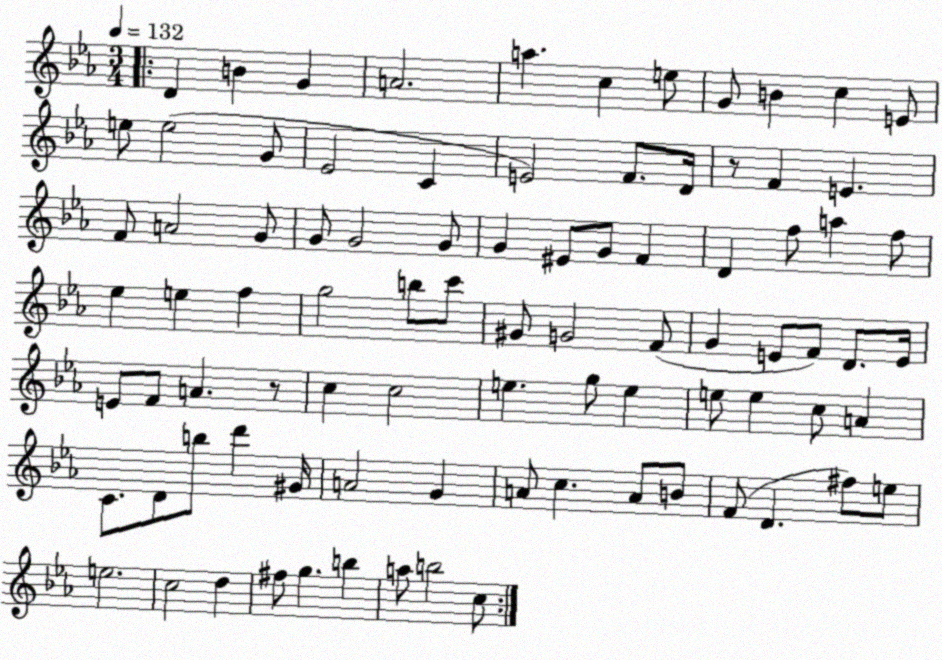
X:1
T:
M:3/4
L:1/8
Q:1/4=132
K:Eb
|: D2 =B2 G2 | =A6 | =a3 c2 =e | G =B2 c2 =E |
=e (=e4 G | E4 C2 | =E4) F3/2 D/2 | z F2 =E3 |
F =A4 G | G G4 G | G2 ^E G F2 | D2 f =a2 f |
e2 =e2 f2 | g4 =b c' | ^G =G4 (F | G2 =E F) D3/2 =E/2 |
=E F =A3 z | c2 c4 | =e3 g =e2 | =e =e2 c =A2 |
C3/2 D =b d'2 ^G/2 | =A4 G2 | =A c3 =A =B | (F D3 ^f) =e |
=e6 | c4 d2 | ^f g3 =b2 | =a =b4 c :|